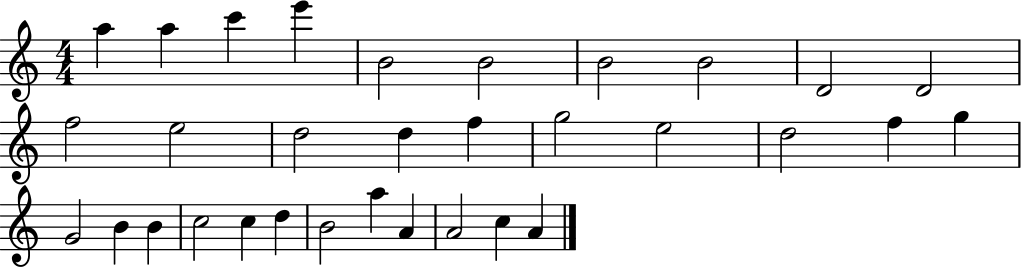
{
  \clef treble
  \numericTimeSignature
  \time 4/4
  \key c \major
  a''4 a''4 c'''4 e'''4 | b'2 b'2 | b'2 b'2 | d'2 d'2 | \break f''2 e''2 | d''2 d''4 f''4 | g''2 e''2 | d''2 f''4 g''4 | \break g'2 b'4 b'4 | c''2 c''4 d''4 | b'2 a''4 a'4 | a'2 c''4 a'4 | \break \bar "|."
}